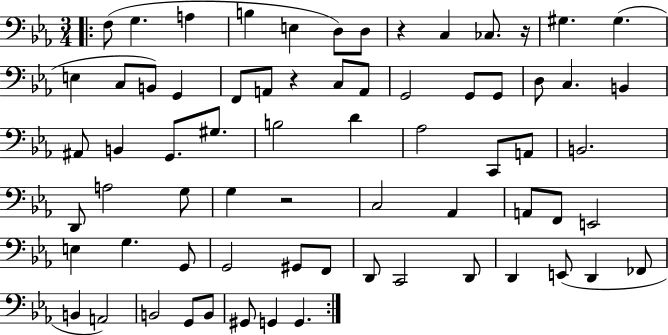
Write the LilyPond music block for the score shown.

{
  \clef bass
  \numericTimeSignature
  \time 3/4
  \key ees \major
  \repeat volta 2 { \bar ".|:" f8( g4. a4 | b4 e4 d8) d8 | r4 c4 ces8. r16 | gis4. gis4.( | \break e4 c8 b,8) g,4 | f,8 a,8 r4 c8 a,8 | g,2 g,8 g,8 | d8 c4. b,4 | \break ais,8 b,4 g,8. gis8. | b2 d'4 | aes2 c,8 a,8 | b,2. | \break d,8 a2 g8 | g4 r2 | c2 aes,4 | a,8 f,8 e,2 | \break e4 g4. g,8 | g,2 gis,8 f,8 | d,8 c,2 d,8 | d,4 e,8( d,4 fes,8 | \break b,4 a,2) | b,2 g,8 b,8 | gis,8 g,4 g,4. | }
}